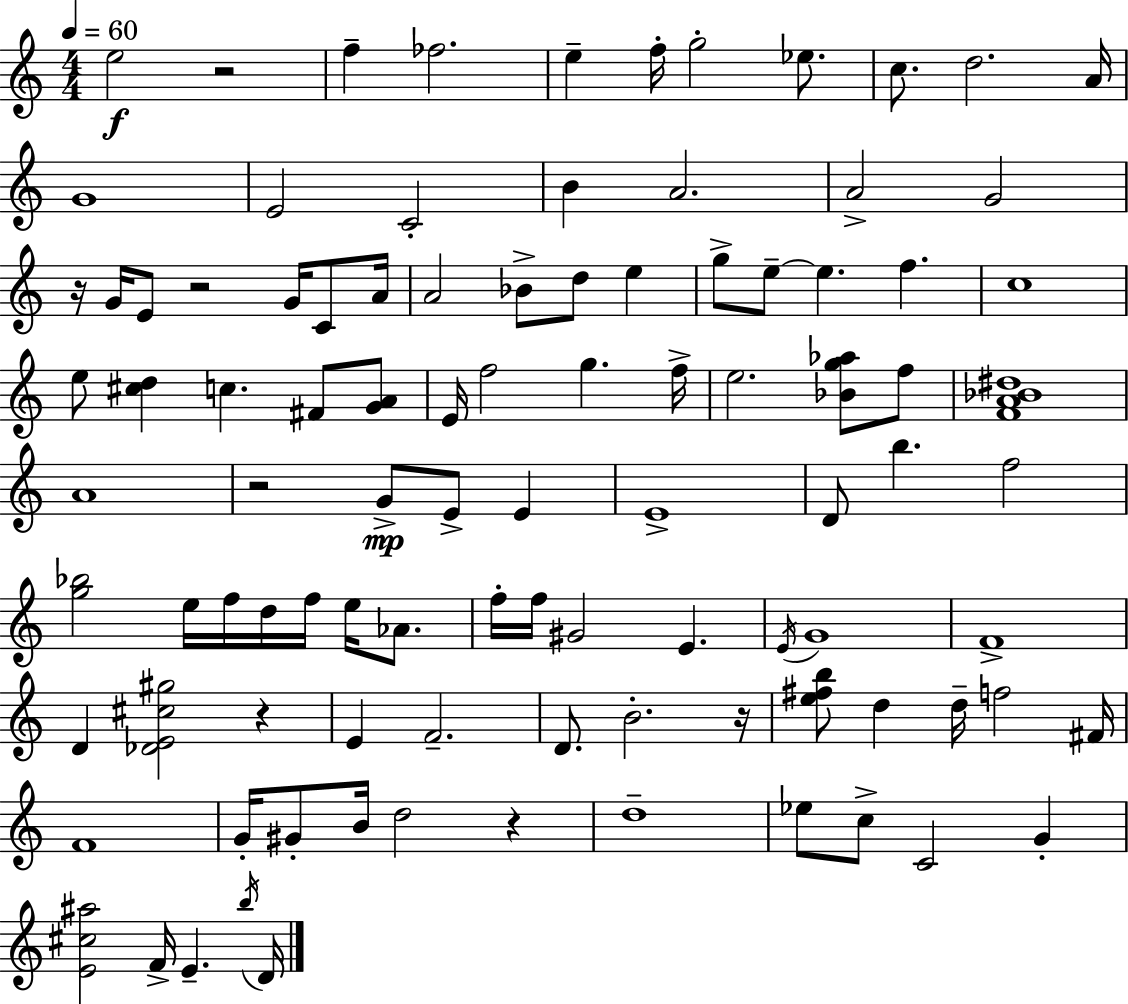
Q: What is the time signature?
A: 4/4